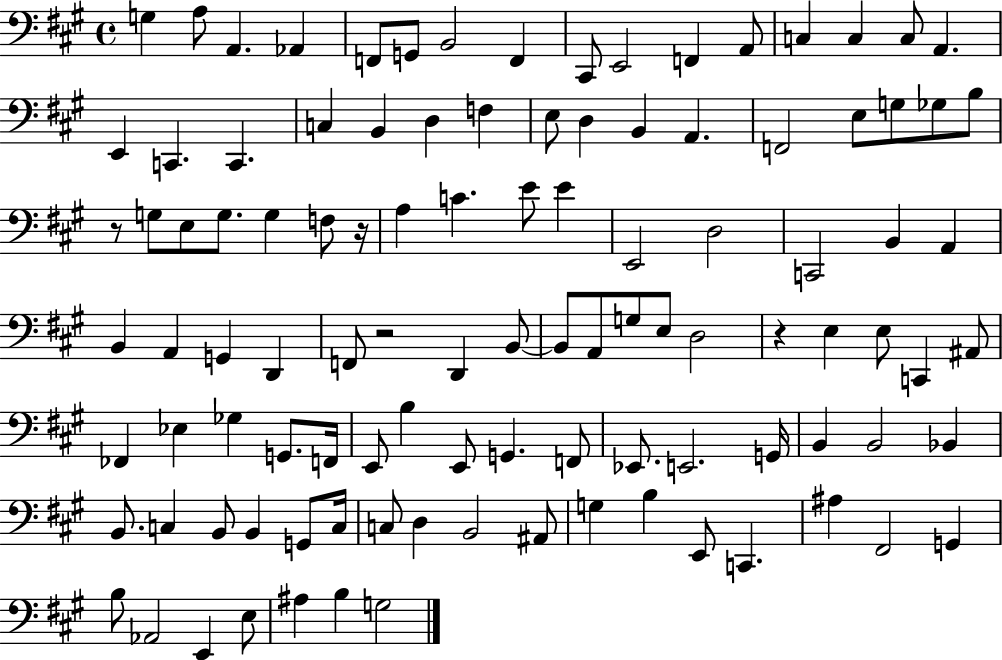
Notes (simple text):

G3/q A3/e A2/q. Ab2/q F2/e G2/e B2/h F2/q C#2/e E2/h F2/q A2/e C3/q C3/q C3/e A2/q. E2/q C2/q. C2/q. C3/q B2/q D3/q F3/q E3/e D3/q B2/q A2/q. F2/h E3/e G3/e Gb3/e B3/e R/e G3/e E3/e G3/e. G3/q F3/e R/s A3/q C4/q. E4/e E4/q E2/h D3/h C2/h B2/q A2/q B2/q A2/q G2/q D2/q F2/e R/h D2/q B2/e B2/e A2/e G3/e E3/e D3/h R/q E3/q E3/e C2/q A#2/e Fb2/q Eb3/q Gb3/q G2/e. F2/s E2/e B3/q E2/e G2/q. F2/e Eb2/e. E2/h. G2/s B2/q B2/h Bb2/q B2/e. C3/q B2/e B2/q G2/e C3/s C3/e D3/q B2/h A#2/e G3/q B3/q E2/e C2/q. A#3/q F#2/h G2/q B3/e Ab2/h E2/q E3/e A#3/q B3/q G3/h